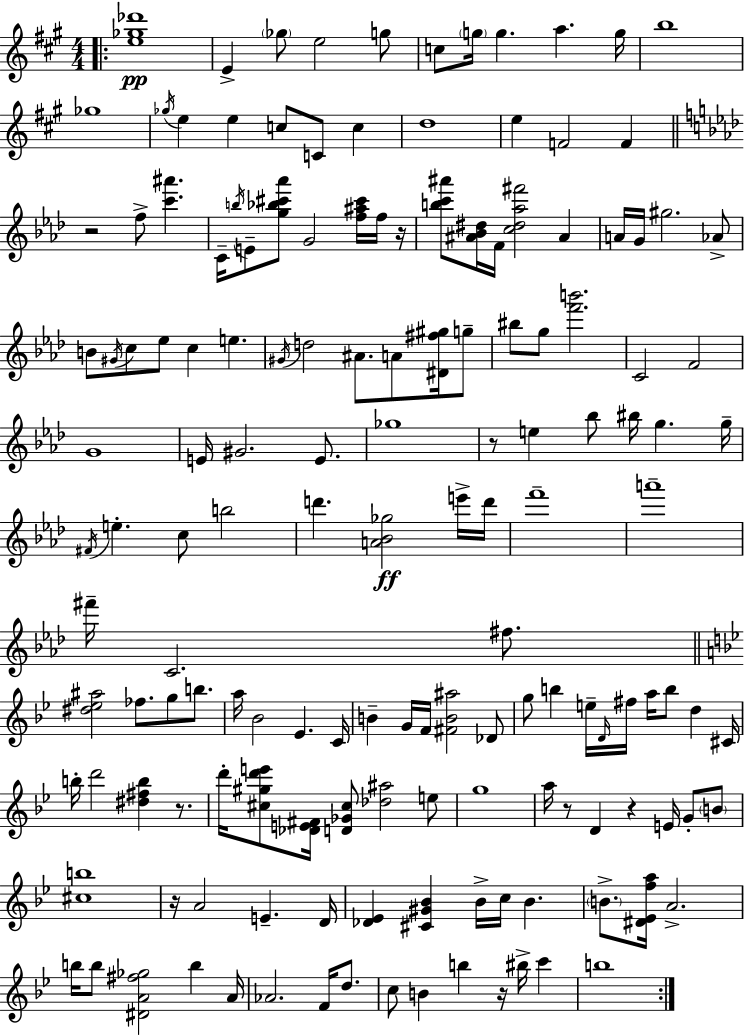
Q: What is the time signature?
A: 4/4